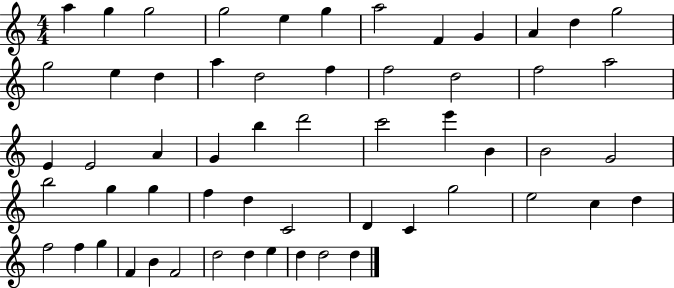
{
  \clef treble
  \numericTimeSignature
  \time 4/4
  \key c \major
  a''4 g''4 g''2 | g''2 e''4 g''4 | a''2 f'4 g'4 | a'4 d''4 g''2 | \break g''2 e''4 d''4 | a''4 d''2 f''4 | f''2 d''2 | f''2 a''2 | \break e'4 e'2 a'4 | g'4 b''4 d'''2 | c'''2 e'''4 b'4 | b'2 g'2 | \break b''2 g''4 g''4 | f''4 d''4 c'2 | d'4 c'4 g''2 | e''2 c''4 d''4 | \break f''2 f''4 g''4 | f'4 b'4 f'2 | d''2 d''4 e''4 | d''4 d''2 d''4 | \break \bar "|."
}